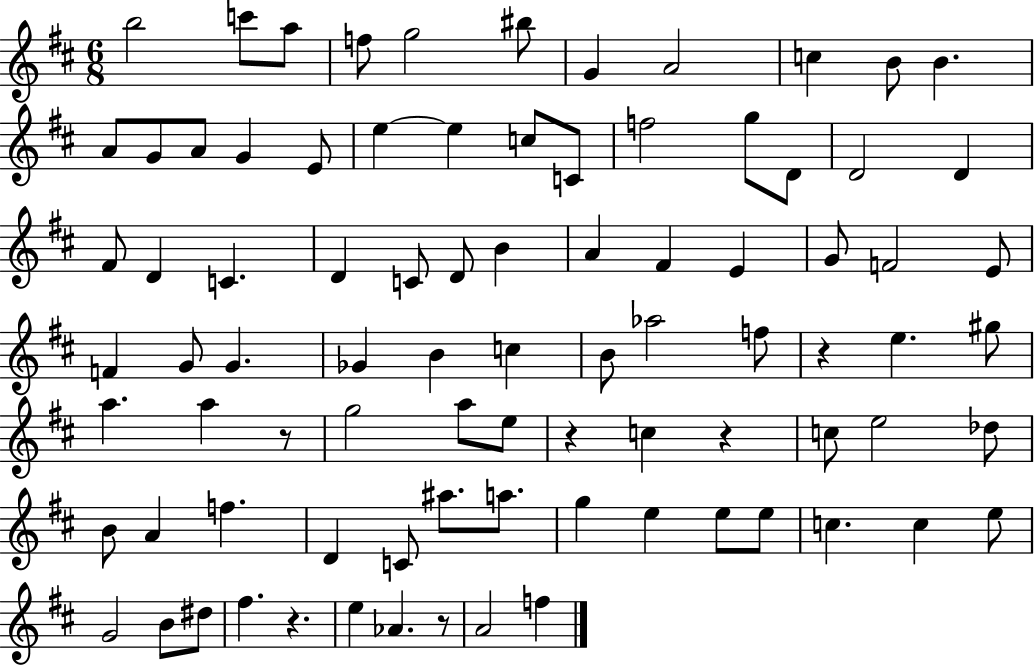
{
  \clef treble
  \numericTimeSignature
  \time 6/8
  \key d \major
  b''2 c'''8 a''8 | f''8 g''2 bis''8 | g'4 a'2 | c''4 b'8 b'4. | \break a'8 g'8 a'8 g'4 e'8 | e''4~ e''4 c''8 c'8 | f''2 g''8 d'8 | d'2 d'4 | \break fis'8 d'4 c'4. | d'4 c'8 d'8 b'4 | a'4 fis'4 e'4 | g'8 f'2 e'8 | \break f'4 g'8 g'4. | ges'4 b'4 c''4 | b'8 aes''2 f''8 | r4 e''4. gis''8 | \break a''4. a''4 r8 | g''2 a''8 e''8 | r4 c''4 r4 | c''8 e''2 des''8 | \break b'8 a'4 f''4. | d'4 c'8 ais''8. a''8. | g''4 e''4 e''8 e''8 | c''4. c''4 e''8 | \break g'2 b'8 dis''8 | fis''4. r4. | e''4 aes'4. r8 | a'2 f''4 | \break \bar "|."
}